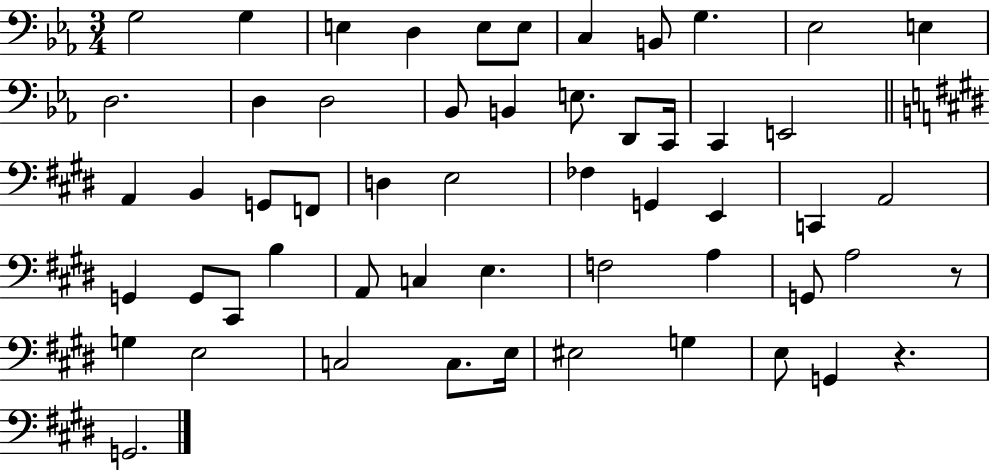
G3/h G3/q E3/q D3/q E3/e E3/e C3/q B2/e G3/q. Eb3/h E3/q D3/h. D3/q D3/h Bb2/e B2/q E3/e. D2/e C2/s C2/q E2/h A2/q B2/q G2/e F2/e D3/q E3/h Fb3/q G2/q E2/q C2/q A2/h G2/q G2/e C#2/e B3/q A2/e C3/q E3/q. F3/h A3/q G2/e A3/h R/e G3/q E3/h C3/h C3/e. E3/s E#3/h G3/q E3/e G2/q R/q. G2/h.